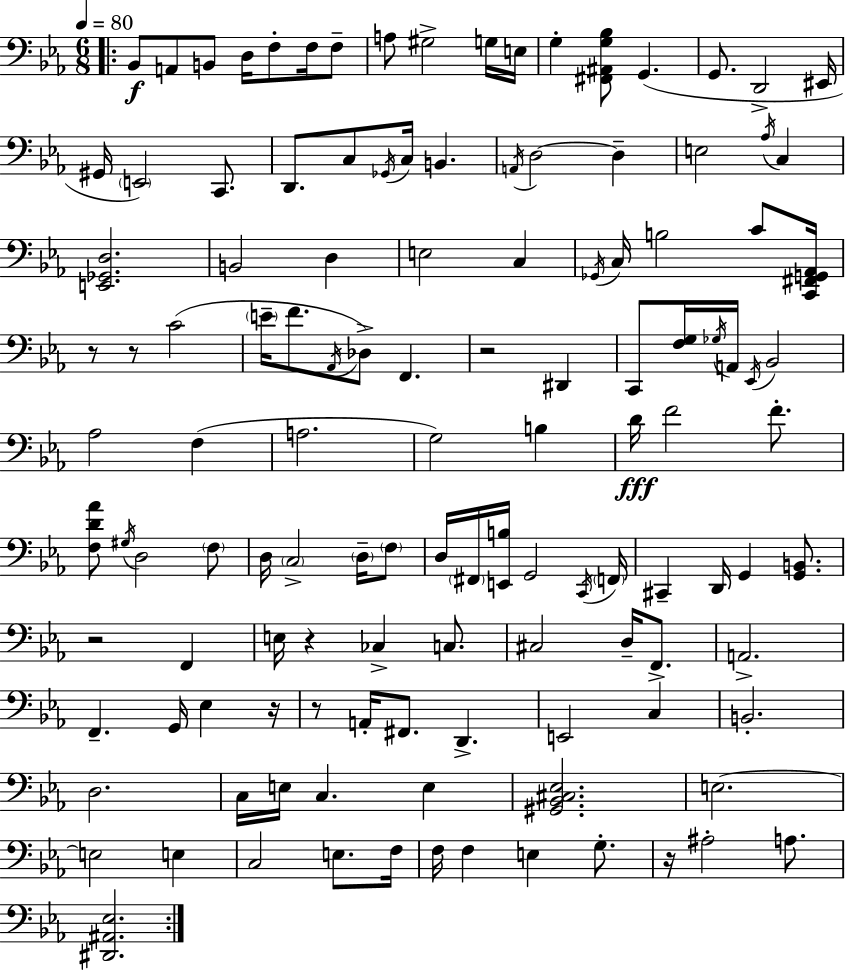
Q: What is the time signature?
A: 6/8